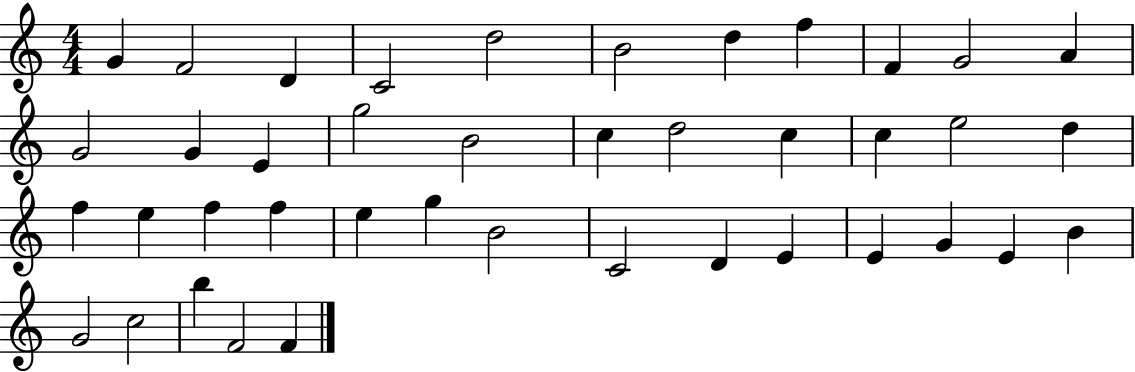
G4/q F4/h D4/q C4/h D5/h B4/h D5/q F5/q F4/q G4/h A4/q G4/h G4/q E4/q G5/h B4/h C5/q D5/h C5/q C5/q E5/h D5/q F5/q E5/q F5/q F5/q E5/q G5/q B4/h C4/h D4/q E4/q E4/q G4/q E4/q B4/q G4/h C5/h B5/q F4/h F4/q